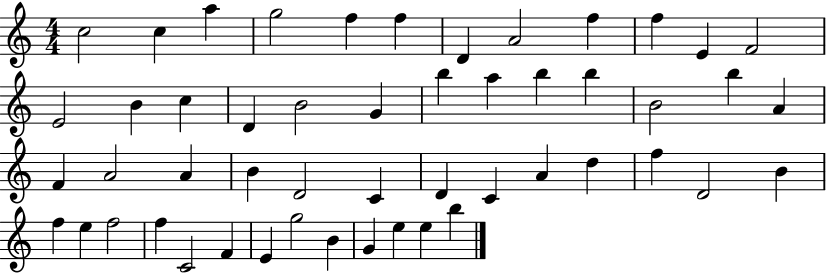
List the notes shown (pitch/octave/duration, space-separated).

C5/h C5/q A5/q G5/h F5/q F5/q D4/q A4/h F5/q F5/q E4/q F4/h E4/h B4/q C5/q D4/q B4/h G4/q B5/q A5/q B5/q B5/q B4/h B5/q A4/q F4/q A4/h A4/q B4/q D4/h C4/q D4/q C4/q A4/q D5/q F5/q D4/h B4/q F5/q E5/q F5/h F5/q C4/h F4/q E4/q G5/h B4/q G4/q E5/q E5/q B5/q